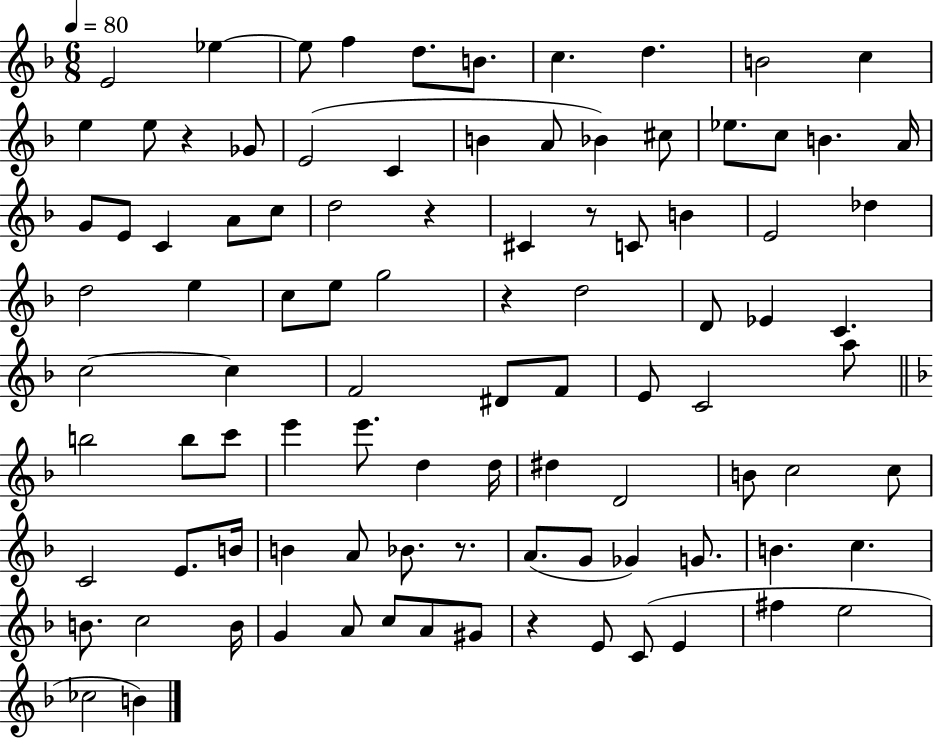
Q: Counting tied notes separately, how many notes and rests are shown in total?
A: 96